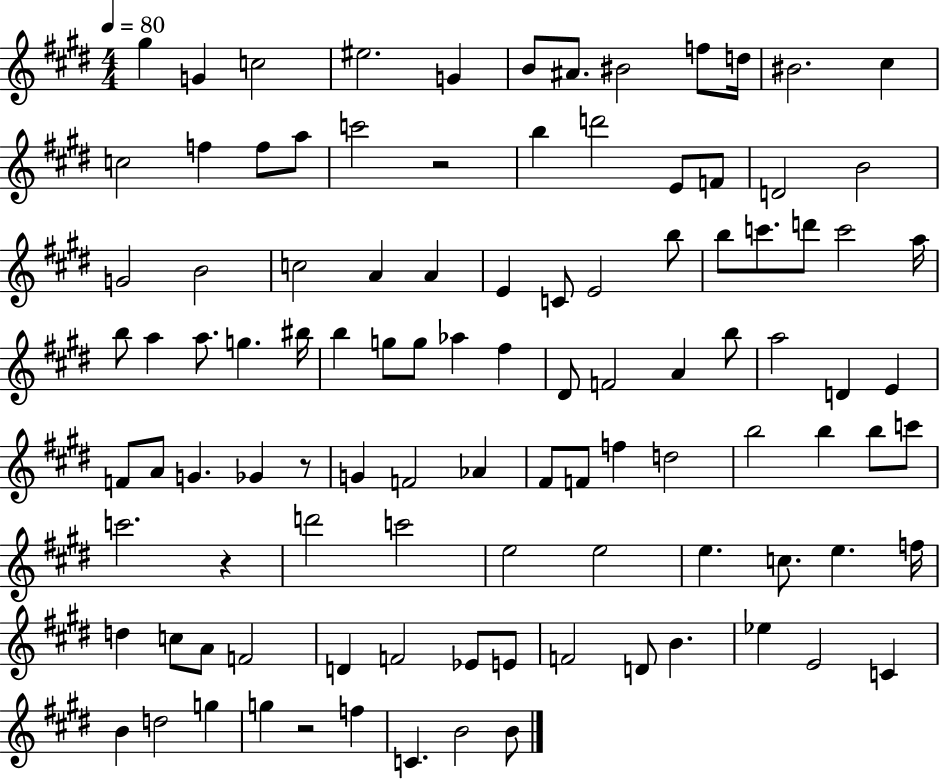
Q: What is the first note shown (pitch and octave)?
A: G#5